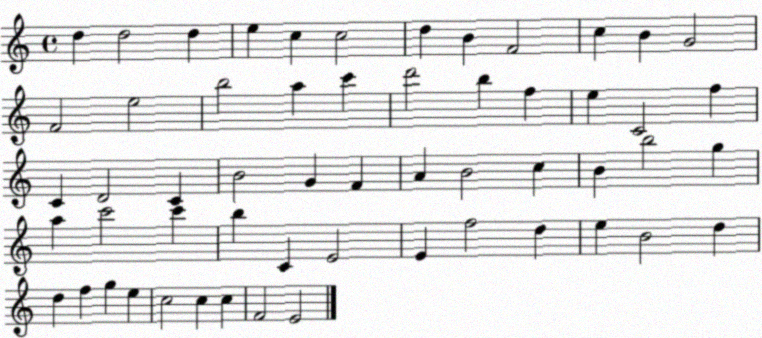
X:1
T:
M:C
L:1/8
K:C
d2 d4 d2 | e2 c2 c4 | d2 B2 F4 | c2 B2 G4 |
F4 e4 | b4 a2 c'2 | d'4 b2 f2 | e2 C4 f2 |
C2 D4 C2 | B4 G2 F2 | A2 B4 c2 | B2 b4 g2 |
a2 c'4 c'2 | b2 C2 E4 | E2 f4 d2 | e2 B4 d2 |
d2 f2 g2 e2 | c4 c2 c2 | F4 E4 |]